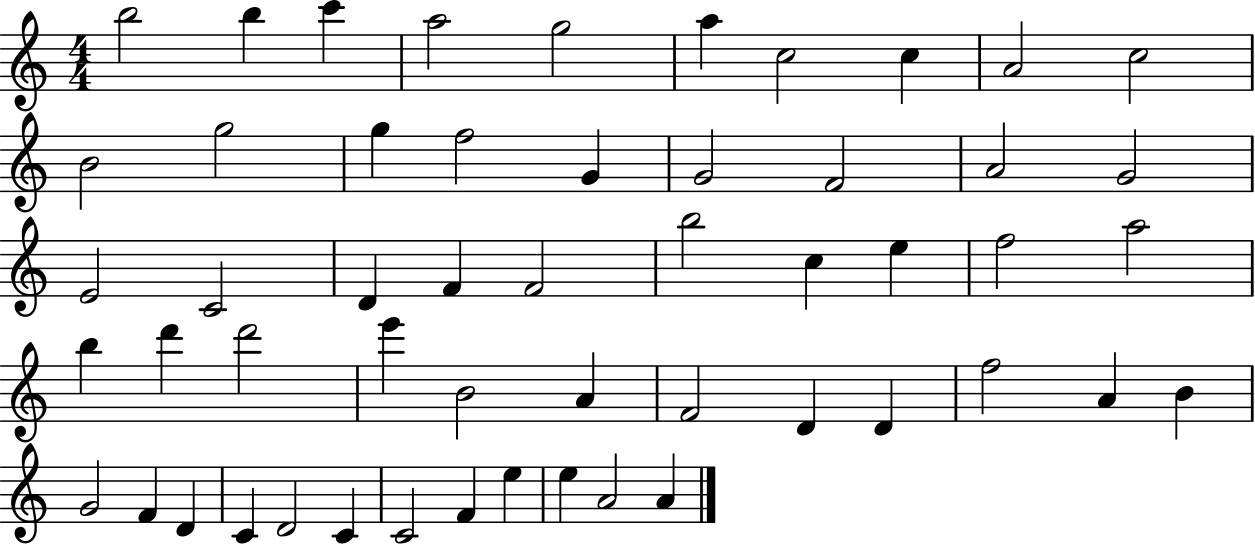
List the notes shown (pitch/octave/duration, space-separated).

B5/h B5/q C6/q A5/h G5/h A5/q C5/h C5/q A4/h C5/h B4/h G5/h G5/q F5/h G4/q G4/h F4/h A4/h G4/h E4/h C4/h D4/q F4/q F4/h B5/h C5/q E5/q F5/h A5/h B5/q D6/q D6/h E6/q B4/h A4/q F4/h D4/q D4/q F5/h A4/q B4/q G4/h F4/q D4/q C4/q D4/h C4/q C4/h F4/q E5/q E5/q A4/h A4/q